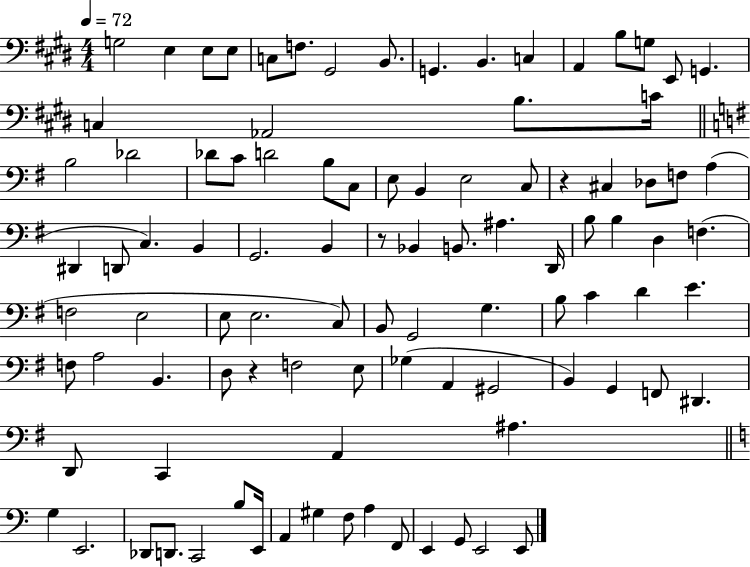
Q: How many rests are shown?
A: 3